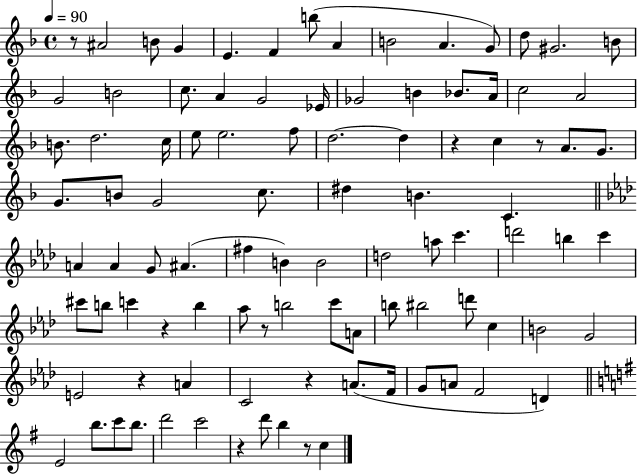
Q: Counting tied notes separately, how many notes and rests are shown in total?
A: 97